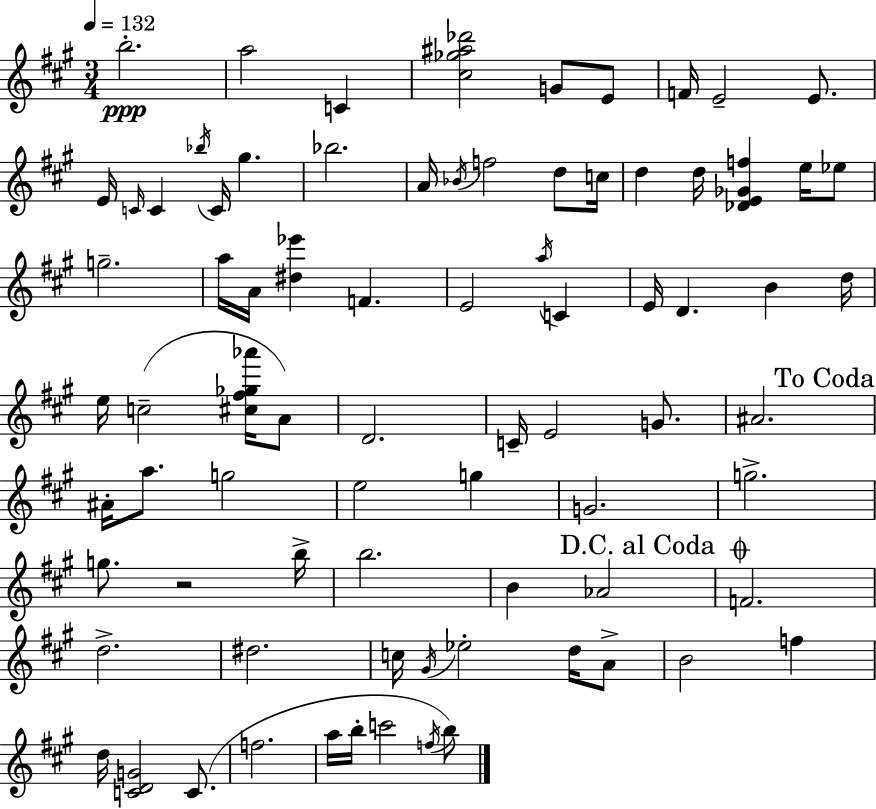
{
  \clef treble
  \numericTimeSignature
  \time 3/4
  \key a \major
  \tempo 4 = 132
  b''2.-.\ppp | a''2 c'4 | <cis'' ges'' ais'' des'''>2 g'8 e'8 | f'16 e'2-- e'8. | \break e'16 \grace { c'16 } c'4 \acciaccatura { bes''16 } c'16 gis''4. | bes''2. | a'16 \acciaccatura { bes'16 } f''2 d''8 c''16 | d''4 d''16 <des' e' ges' f''>4 e''16 ees''8 | \break g''2.-- | a''16 a'16 <dis'' ees'''>4 f'4. | e'2 \acciaccatura { a''16 } c'4 | e'16 d'4. b'4 d''16 | \break e''16 c''2--( <cis'' fis'' ges'' aes'''>16 a'8) | d'2. | c'16-- e'2 g'8. | ais'2. | \break \once \override Score.RehearsalMark.break-visibility = #begin-of-line-invisible \once \override Score.RehearsalMark.self-alignment-X = #RIGHT \mark "To Coda" ais'16-. a''8. g''2 | e''2 g''4 | g'2. | g''2.-> | \break g''8. r2 b''16-> | b''2. | b'4 aes'2 | \once \override Score.RehearsalMark.break-visibility = #begin-of-line-invisible \once \override Score.RehearsalMark.self-alignment-X = #RIGHT \mark "D.C. al Coda" <>^\markup { \musicglyph "scripts.coda" } f'2. | \break d''2.-> | dis''2. | c''16 \acciaccatura { gis'16 } ees''2-. d''16 a'8-> | b'2 f''4 | \break d''16 <c' d' g'>2 c'8.( | f''2. | a''16 b''16-. c'''2 \acciaccatura { f''16 }) b''8 | \bar "|."
}